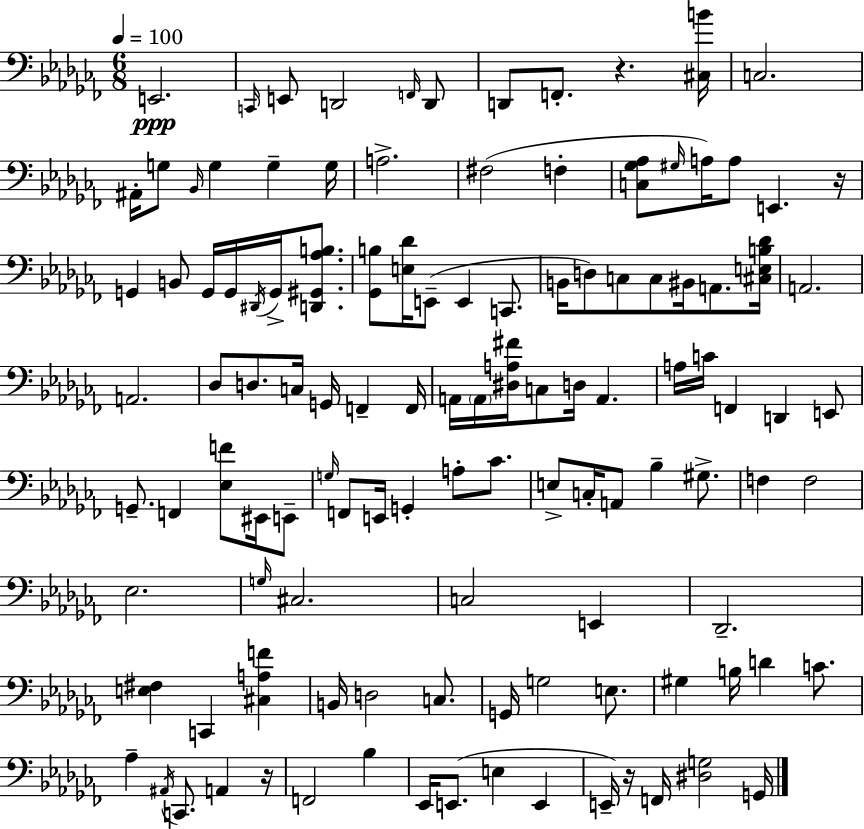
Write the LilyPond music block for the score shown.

{
  \clef bass
  \numericTimeSignature
  \time 6/8
  \key aes \minor
  \tempo 4 = 100
  e,2.\ppp | \grace { c,16 } e,8 d,2 \grace { f,16 } d,8 | d,8 f,8.-. r4. <cis b'>16 | c2. | \break ais,16-. g8 \grace { bes,16 } g4 g4-- g16 | a2.-> | fis2( f4-. | <c ges aes>8 \grace { gis16 } a16) a8 e,4. r16 | \break g,4 b,8 g,16 g,16 \acciaccatura { dis,16 } g,16-> <d, gis, aes b>8. | <ges, b>8 <e des'>16 e,8--( e,4 c,8. | b,16 d8) c8 c8 bis,16 a,8. <cis e b des'>16 | a,2. | \break a,2. | des8 d8. c16 g,16 f,4-- f,16 | a,16 \parenthesize a,16 <dis a fis'>16 c8 d16 a,4. | a16 c'16 f,4 d,4 e,8 | \break g,8.-- f,4 <ees f'>8 eis,16 e,8-- | \grace { g16 } f,8 e,16 g,4-. a8-. ces'8. | e8-> c16-. a,8 bes4-- gis8.-> | f4 f2 | \break ees2. | \grace { g16 } cis2. | c2 e,4 | des,2.-- | \break <e fis>4 c,4 <cis a f'>4 | b,16 d2 c8. | g,16 g2 e8. | gis4 b16 d'4 c'8. | \break aes4-- \acciaccatura { ais,16 } c,8. a,4 r16 | f,2 bes4 | ees,16 e,8.( e4 e,4 | e,16--) r16 f,16 <dis g>2 g,16 | \break \bar "|."
}